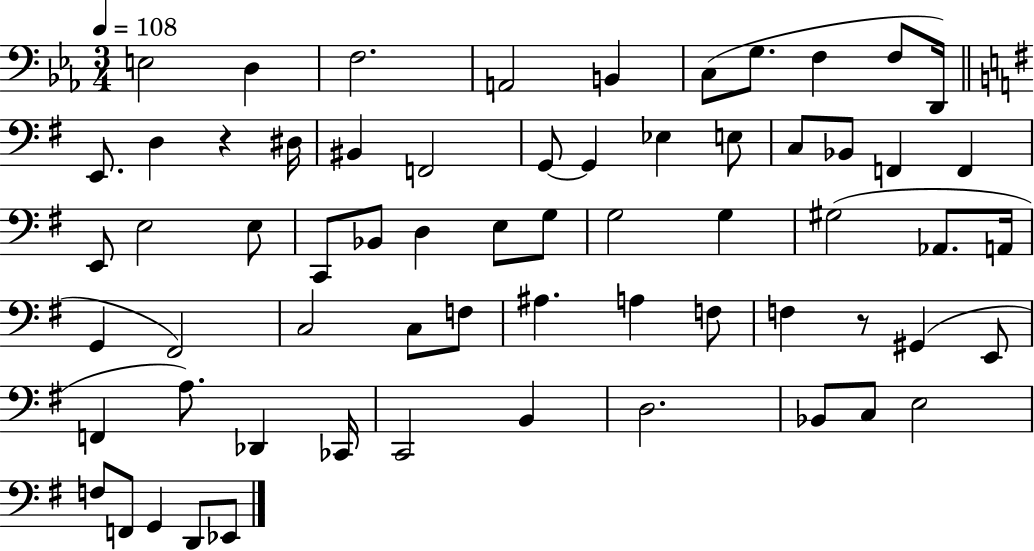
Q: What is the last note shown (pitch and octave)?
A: Eb2